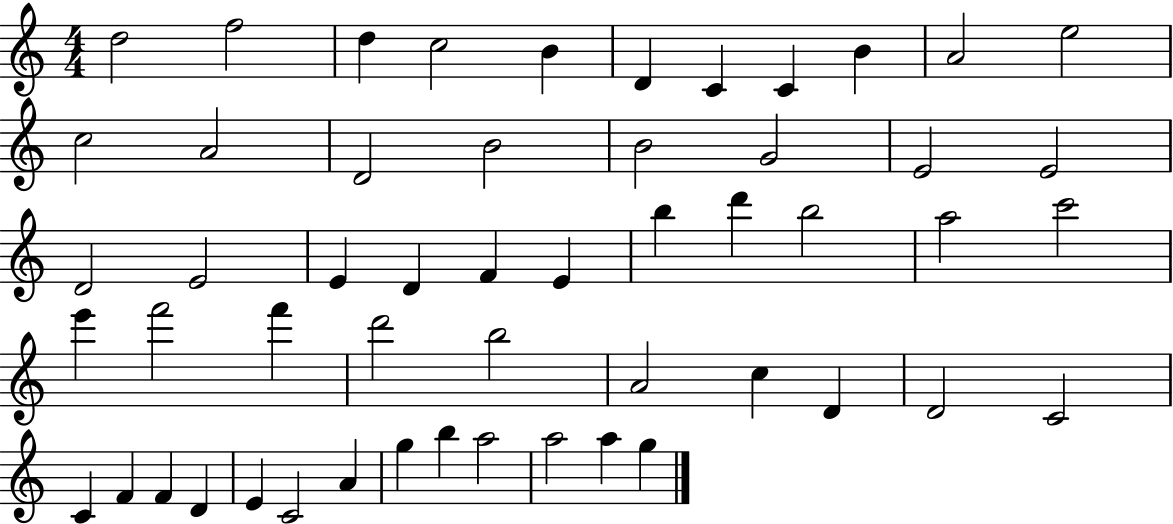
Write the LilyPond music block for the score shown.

{
  \clef treble
  \numericTimeSignature
  \time 4/4
  \key c \major
  d''2 f''2 | d''4 c''2 b'4 | d'4 c'4 c'4 b'4 | a'2 e''2 | \break c''2 a'2 | d'2 b'2 | b'2 g'2 | e'2 e'2 | \break d'2 e'2 | e'4 d'4 f'4 e'4 | b''4 d'''4 b''2 | a''2 c'''2 | \break e'''4 f'''2 f'''4 | d'''2 b''2 | a'2 c''4 d'4 | d'2 c'2 | \break c'4 f'4 f'4 d'4 | e'4 c'2 a'4 | g''4 b''4 a''2 | a''2 a''4 g''4 | \break \bar "|."
}